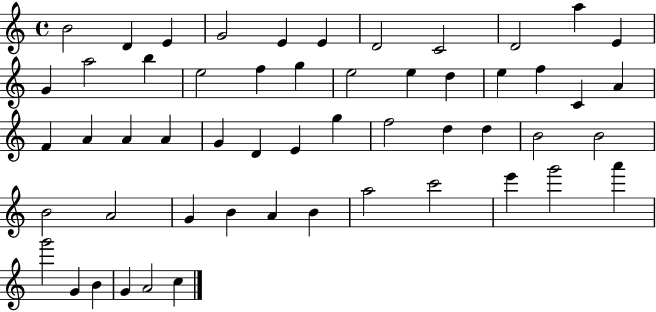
B4/h D4/q E4/q G4/h E4/q E4/q D4/h C4/h D4/h A5/q E4/q G4/q A5/h B5/q E5/h F5/q G5/q E5/h E5/q D5/q E5/q F5/q C4/q A4/q F4/q A4/q A4/q A4/q G4/q D4/q E4/q G5/q F5/h D5/q D5/q B4/h B4/h B4/h A4/h G4/q B4/q A4/q B4/q A5/h C6/h E6/q G6/h A6/q G6/h G4/q B4/q G4/q A4/h C5/q